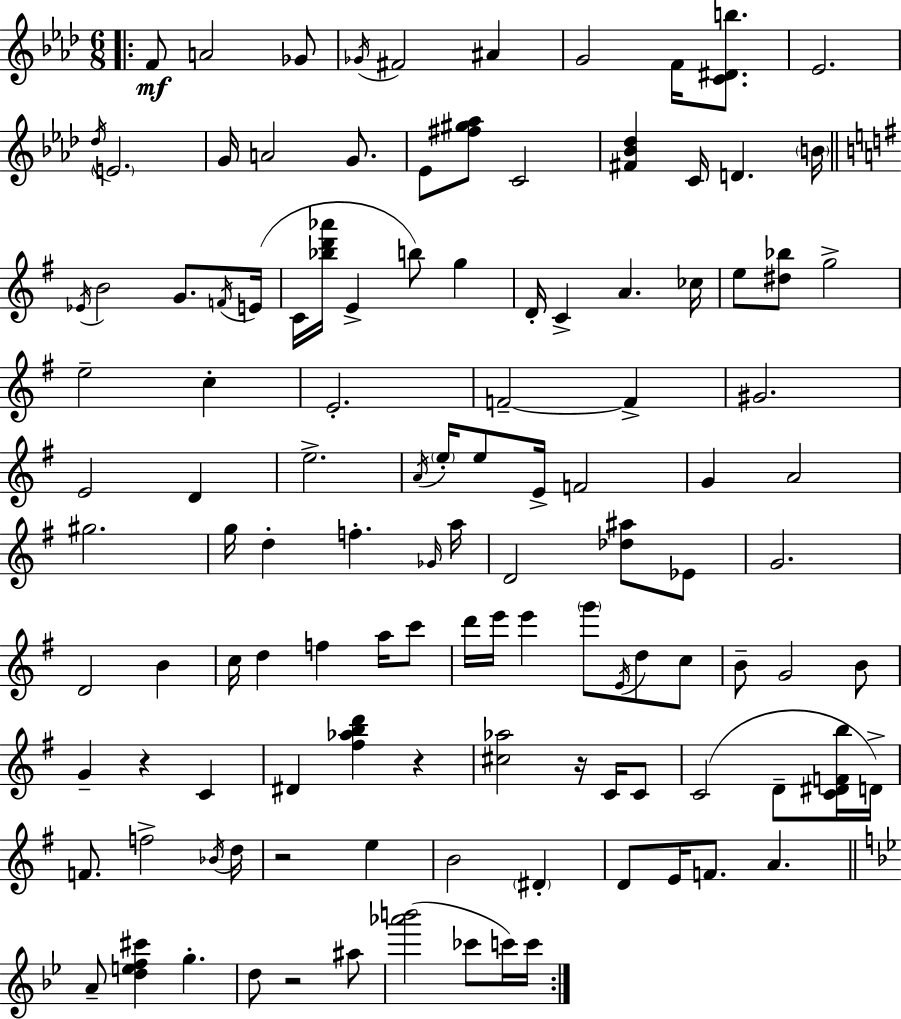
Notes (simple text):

F4/e A4/h Gb4/e {Gb4/s} F#4/h A#4/q G4/h F4/s [C4,D#4,B5]/e. Eb4/h. {Db5/s} E4/h. G4/s A4/h G4/e. Eb4/e [F#5,G#5,Ab5]/e C4/h [F#4,Bb4,Db5]/q C4/s D4/q. B4/s {Eb4/s} B4/h G4/e. {F4/s} E4/s C4/s [Bb5,D6,Ab6]/s E4/q B5/e G5/q D4/s C4/q A4/q. Cb5/s E5/e [D#5,Bb5]/e G5/h E5/h C5/q E4/h. F4/h F4/q G#4/h. E4/h D4/q E5/h. {A4/s} E5/s E5/e E4/s F4/h G4/q A4/h G#5/h. G5/s D5/q F5/q. {Gb4/s} A5/s D4/h [Db5,A#5]/e Eb4/e G4/h. D4/h B4/q C5/s D5/q F5/q A5/s C6/e D6/s E6/s E6/q G6/e {E4/s} D5/e C5/e B4/e G4/h B4/e G4/q R/q C4/q D#4/q [F#5,Ab5,B5,D6]/q R/q [C#5,Ab5]/h R/s C4/s C4/e C4/h D4/e [C4,D#4,F4,B5]/s D4/s F4/e. F5/h {Bb4/s} D5/s R/h E5/q B4/h D#4/q D4/e E4/s F4/e. A4/q. A4/e [D5,E5,F5,C#6]/q G5/q. D5/e R/h A#5/e [Ab6,B6]/h Cb6/e C6/s C6/s